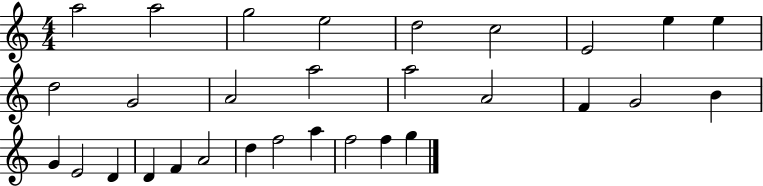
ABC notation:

X:1
T:
M:4/4
L:1/8
K:C
a4 a4 | g4 e4 | d4 c4 | E4 e2 e2 |
d4 G4 | A4 a4 | a4 A4 | F2 G4 B2 |
G2 E4 D2 | D2 F2 A4 | d2 f4 a2 | f4 f2 g2 |]